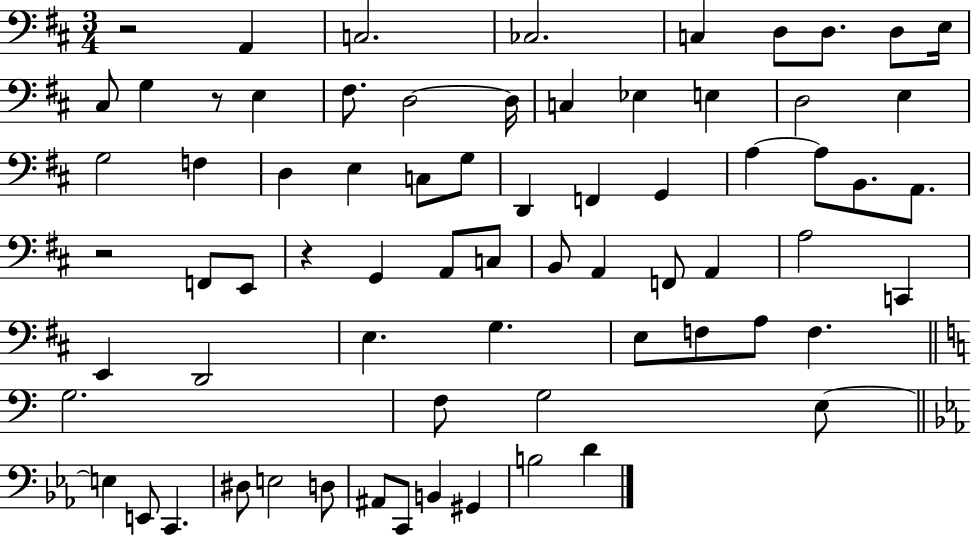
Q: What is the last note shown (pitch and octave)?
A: D4